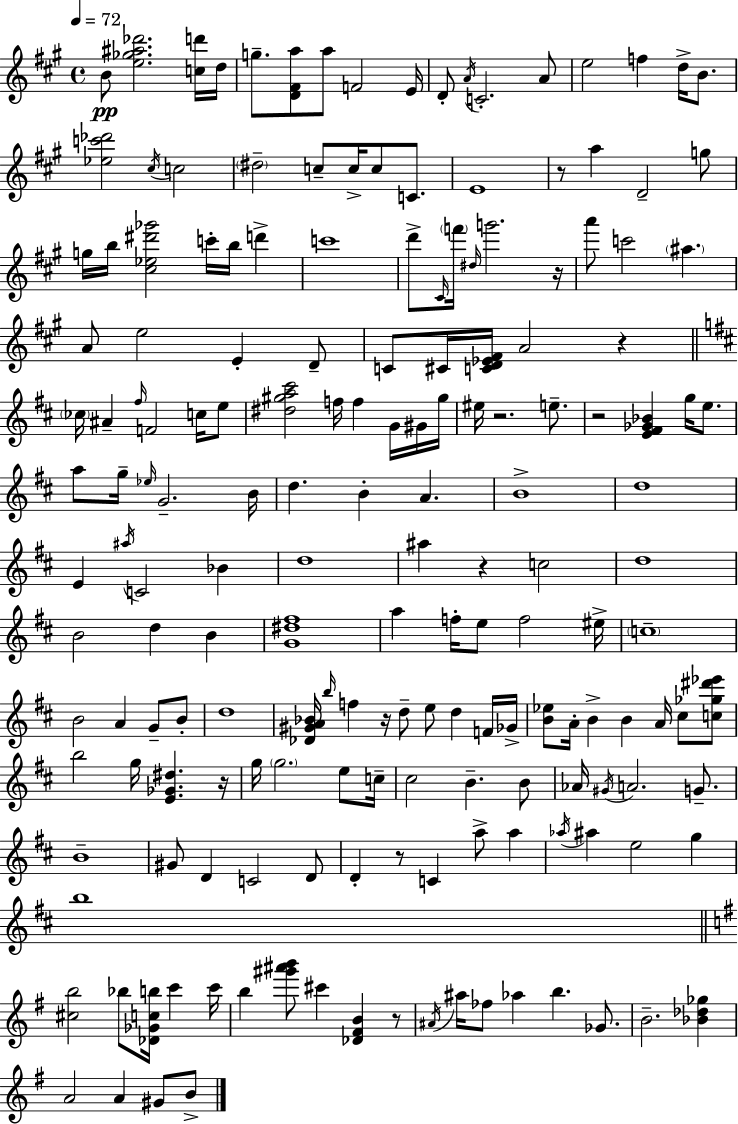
X:1
T:
M:C
L:1/8
Q:1/4=72
K:A
!pp!B [e_g^a_d']6 [=c=d']/2 =d/2 | !tenuto!=g3/2 [DFa] a =F4 E/2 | .D {/A/2} .=C6 A | e4 =f2 !accent!d/2 B3/2 |
[_e=c'_d']4 {/^c/2} =c4 | !tenuto!^d4 !tenuto!=c !accent!=c/2 =c =C3/2 | E8 | z a2 !tenuto!D4 =g |
=g/2 b/2 [c_e^d'_g']4 .=c'/2 b/2 !accent!=d'2 | =c'8 | !accent!d' {C/2} =f'/2 {^d/2} =g'6 z/2 | a' =c'4 ^a3 |
A e4 .E2 !tenuto!D | =C ^C/2 [=CD_EF]/2 A4 z2 ||
K:D
_c/2 !tenuto!^A2 {f/2} =F4 =c/2 e | [^d^gac']4 =f/2 =f2 =G/2 ^G/2 ^g/2 | ^e/2 z6 !tenuto!=e3/2 | z4 [EF_G_B]2 =g/2 e3/2 |
a !tenuto!g/2 {_e/2} !tenuto!G6 B/2 | d3 .B2 A3 | !accent!B8 | d8 |
E2 {/^a/2} =C4 _B2 | d8 | ^a2 z2 =c4 | d8 |
B4 d2 B2 | [G^df]8 | a2 .=f/2 e =f4 !accent!^e/2 | !tenuto!=c8 |
B4 A2 !tenuto!G .B | d8 | [_D^GA_B]/2 {=b/2} =f2 z/2 !tenuto!=d e =d2 =F/2 !accent!_G/2 | [B_e] .A/2 !accent!B2 B2 A/2 c [=c_g^d'_e'] |
b4 g/2 [E_G^d]3 z/2 | g/2 g6 e !tenuto!=c/2 | c4 !tenuto!B3 B | _A/2 {/^G/2} =A6 !tenuto!=G3/2 |
!tenuto!B8 | ^G D2 =C4 D | .D2 z =C2 !accent!a a2 | {/_a/2} ^a2 e4 g2 |
b8 ||
K:G
[^cb]4 _b [_D_G=c=b]/2 =c'2 =c'/2 | b2 [^g'^a'b'] ^c'2 [_DFB]2 z | {/^A/2} ^a/2 _f _a2 b3 _G3/2 | !tenuto!B6 [_B_d_g]2 |
A4 A2 ^G !accent!B |]